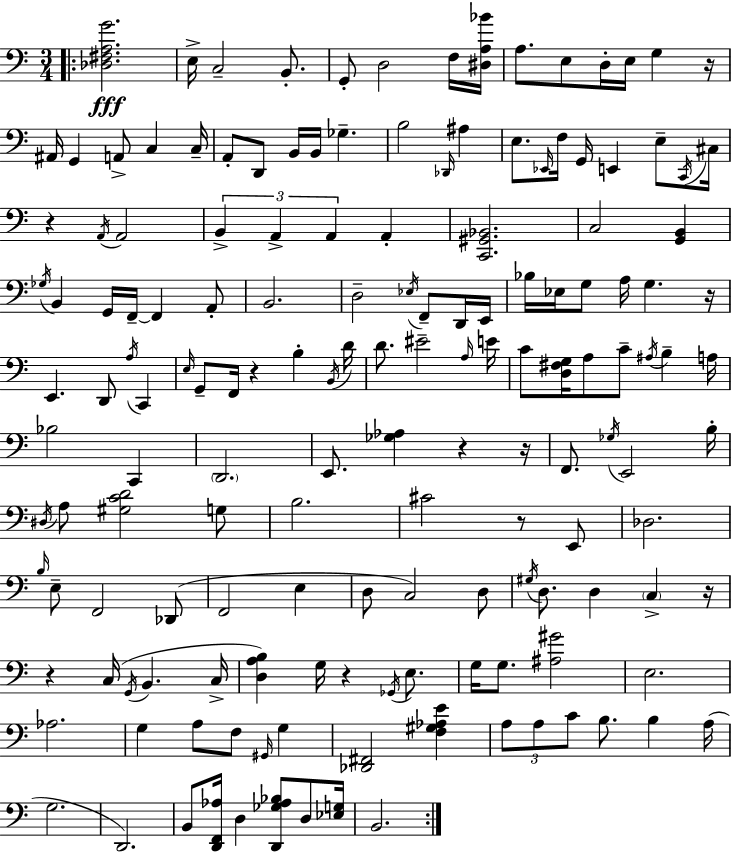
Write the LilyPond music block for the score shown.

{
  \clef bass
  \numericTimeSignature
  \time 3/4
  \key a \minor
  \repeat volta 2 { \bar ".|:" <des fis a g'>2.\fff | e16-> c2-- b,8.-. | g,8-. d2 f16 <dis a bes'>16 | a8. e8 d16-. e16 g4 r16 | \break ais,16 g,4 a,8-> c4 c16-- | a,8-. d,8 b,16 b,16 ges4.-- | b2 \grace { des,16 } ais4 | e8. \grace { ees,16 } f16 g,16 e,4 e8-- \acciaccatura { c,16 } cis16 | \break r4 \acciaccatura { a,16 } a,2 | \tuplet 3/2 { b,4-> a,4-> a,4 } a,4-. | <c, gis, bes,>2. | c2 <g, b,>4 | \break \acciaccatura { ges16 } b,4 g,16 f,16--~ f,4 a,8-. | b,2. | d2-- \acciaccatura { ees16 } f,8-- d,16 e,16 | bes16 ees16 g8 a16 g4. r16 | \break e,4. d,8 \acciaccatura { a16 } c,4 | \grace { e16 } g,8-- f,16 r4 b4-. \acciaccatura { b,16 } d'16 | d'8. eis'2-- \grace { a16 } e'16 | c'8 <d fis g>16 a8 c'8-- \acciaccatura { ais16 } b4-- a16 | \break bes2 c,4 | \parenthesize d,2. | e,8. <ges aes>4 r4 r16 | f,8. \acciaccatura { ges16 } e,2 b16-. | \break \acciaccatura { dis16 } a8 <gis c' d'>2 g8 | b2. | cis'2 r8 e,8 | des2. | \break \grace { b16 } e8-- f,2 des,8( | f,2 e4 | d8 c2) d8 | \acciaccatura { gis16 } d8. d4 \parenthesize c4-> r16 | \break r4 c16( \acciaccatura { g,16 } b,4. c16-> | <d a b>4) g16 r4 \acciaccatura { ges,16 } e8. | g16 g8. <ais gis'>2 | e2. | \break aes2. | g4 a8 f8 \grace { gis,16 } g4 | <des, fis,>2 <f gis aes e'>4 | \tuplet 3/2 { a8 a8 c'8 } b8. b4 a16( | \break g2. | d,2.) | b,8 <d, f, aes>16 d4 <d, ges aes bes>8 d8 <ees g>16 | b,2. | \break }
}